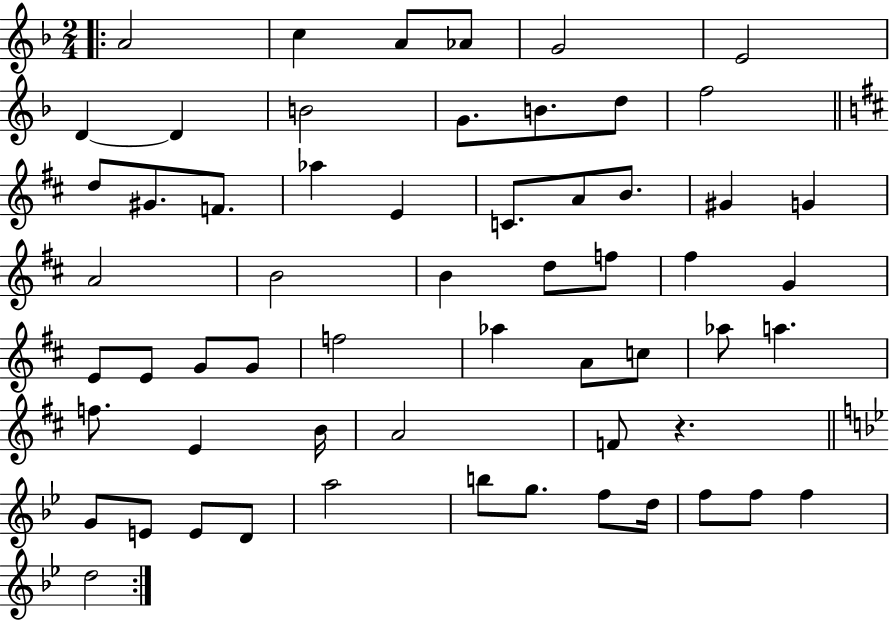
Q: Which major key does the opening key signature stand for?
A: F major